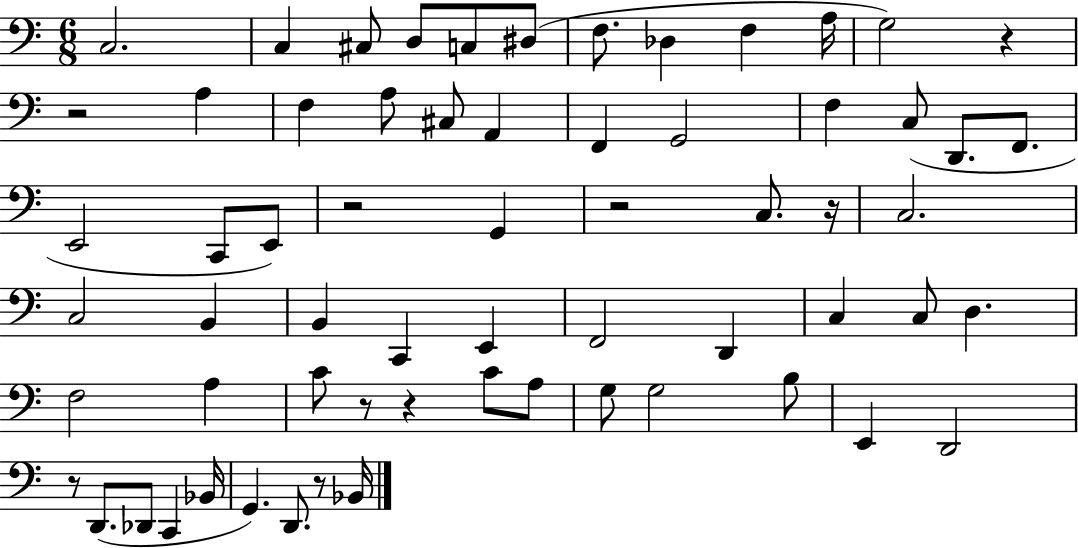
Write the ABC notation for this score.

X:1
T:
M:6/8
L:1/8
K:C clef=bass
C,6 | C,2 ^C, D, =C, (^D, | F,3/2 _D,2 F,2 A,/2 | G,4) z2 |
z4 A,2 | F,2 A, ^C, A,,2 | F,,2 G,,4 | F,2 (C, D,,3/2 F,,3/2 |
E,,4 C,, E,,) | z4 G,,2 | z4 C,3/2 z/2 | C,6 |
C,4 B,,2 | B,,2 C,,2 E,,2 | F,,4 D,,2 | C,2 C, D,3 |
F,4 A,2 | C z z2 C A, | G, G,4 B, | E,,2 D,,4 |
z (D,,3/2 _D,, C,,2 _B,,/2 | G,,3) D,,3/2 z _B,,/2 |]